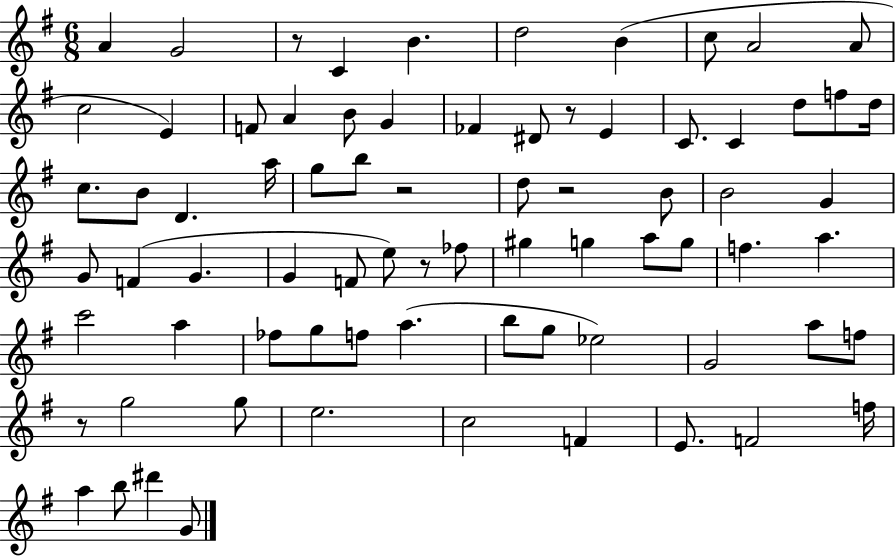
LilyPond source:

{
  \clef treble
  \numericTimeSignature
  \time 6/8
  \key g \major
  a'4 g'2 | r8 c'4 b'4. | d''2 b'4( | c''8 a'2 a'8 | \break c''2 e'4) | f'8 a'4 b'8 g'4 | fes'4 dis'8 r8 e'4 | c'8. c'4 d''8 f''8 d''16 | \break c''8. b'8 d'4. a''16 | g''8 b''8 r2 | d''8 r2 b'8 | b'2 g'4 | \break g'8 f'4( g'4. | g'4 f'8 e''8) r8 fes''8 | gis''4 g''4 a''8 g''8 | f''4. a''4. | \break c'''2 a''4 | fes''8 g''8 f''8 a''4.( | b''8 g''8 ees''2) | g'2 a''8 f''8 | \break r8 g''2 g''8 | e''2. | c''2 f'4 | e'8. f'2 f''16 | \break a''4 b''8 dis'''4 g'8 | \bar "|."
}